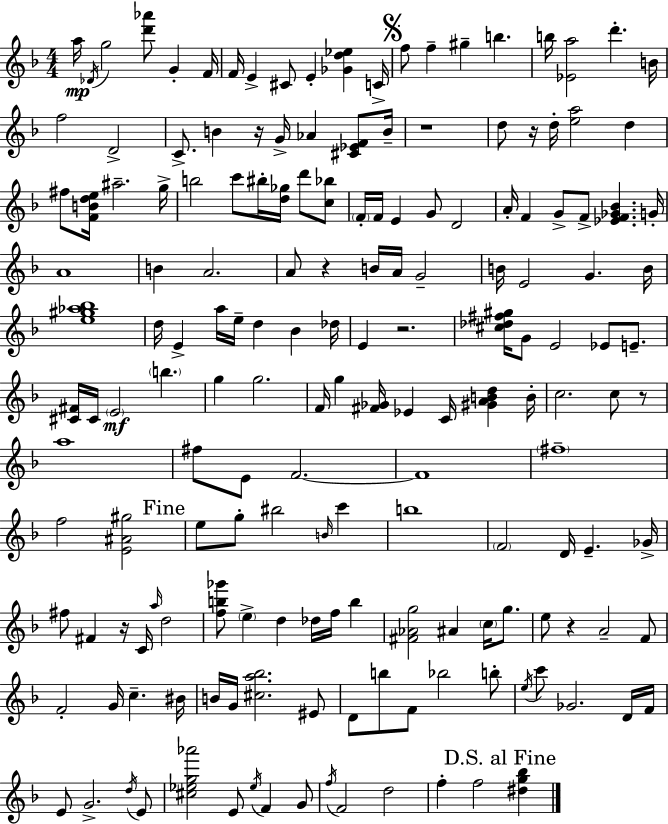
X:1
T:
M:4/4
L:1/8
K:Dm
!mp!a/2 {/_D/2} g4 [=d'_a'] .G2 F/2 | F/2 !accent!E2 ^C .E2 [_Gd_e]2 !accent!=C/2 !segno!| f !tenuto!f2 !tenuto!^g2 =b3 | =b/2 [_Ea]4 .d'3 =B/2 |
f4 !accent!D4 | !accent!C3/2 =B2 z/2 !accent!G/2 _A2 [^C_EF] !tenuto!=B/2 | z8 | d z/2 .d/2 [ea]4 d2 |
^f [=F=Bde]/2 !tenuto!^a6 !accent!g/2 | =b4 c' .^b/2 [d_g]/2 d' [c_b] | .F/2 F/2 E2 G D4 | .A/2 F2 !accent!G !accent!F [_EF_GB]3 .=G/2 |
A8 | =B2 A6 | A z2 =B/2 A/2 !tenuto!G4 | =B/2 E4 G3 =B/2 |
[e^g_ab]8 | d/2 !accent!E2 a/2 !tenuto!e/2 d2 B2 _d/2 | E2 z6 | [^c_d^f^g]/2 =G E4 _E !tenuto!=E3/2 |
[^C^F]/2 ^C/2 !mf!E4 =b3 | g2 g6 | F/2 g2 [^F_G]/2 _E2 C/2 [^GA=Bd]2 .=B/2 | c6 c z |
a8 | ^f E =F6- | F8 | !tenuto!^f8 |
f4 [E^A^g]4 "^Fine"| e .g ^b4 {=B/2} c'2 | =b8 | F4 D/2 !tenuto!E3 !accent!_G/2 |
^f ^F2 z/2 C/2 {a/2} d4 | [f=b_g'] !accent!e2 d2 _d/2 f/2 =b2 | [^F_Ag]4 ^A2 c/2 g3/2 | e z2 !tenuto!A4 F |
.F4 G/2 !tenuto!c3 ^B/2 | =B/2 G/2 [^ca_b]6 ^E | D =b F _b4 .=b | {/e/2} c' _G6 D/2 F/2 |
E !accent!G6 {/d/2} E | [^c_eg_a']4 =E {/_e/2} F2 G | {/f/2} F4 d4 | .f2 f4 [^dgb]2 "^D.S. al Fine"|]